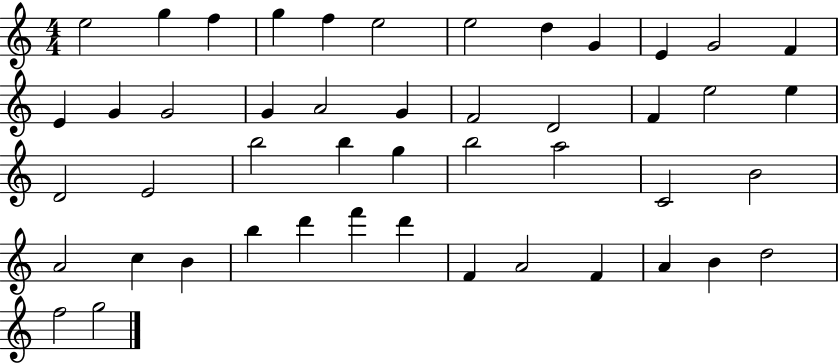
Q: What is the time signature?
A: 4/4